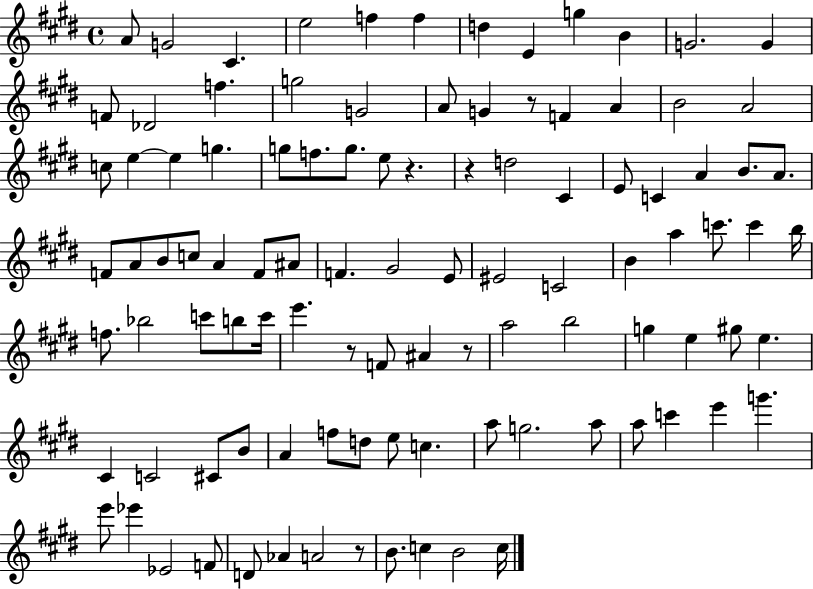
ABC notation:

X:1
T:
M:C
L:1/8
K:E
A =G4 C3 | e4 =f2 =f2 | =d2 E2 =g2 B2 | =G6 =G2 |
=F _D4 =f3 | =g4 =G4 | A =G2 z =F2 A2 | B4 A4 |
=c e2- e2 =g3 | =g =f3/2 =g3/2 e z3 | z2 =d4 C2 | E =C2 A2 B3/2 A3/2 |
=F A B =c A2 =F ^A | =F3 G4 E | ^E4 =C4 | B2 a2 =c'3/2 =c'2 b/2 |
=f3/2 _b4 =c' =b =c'/2 | e'3 z =F ^A2 z | a4 b4 | =g2 e2 ^g e3 |
C2 =C4 ^C B | A2 =f =d e =c3 | a =g6 a | a =c'2 e'2 =g'3 |
e' _e'2 _E4 =F | =D _A2 =A4 z | B3/2 =c2 B4 =c/2 |]